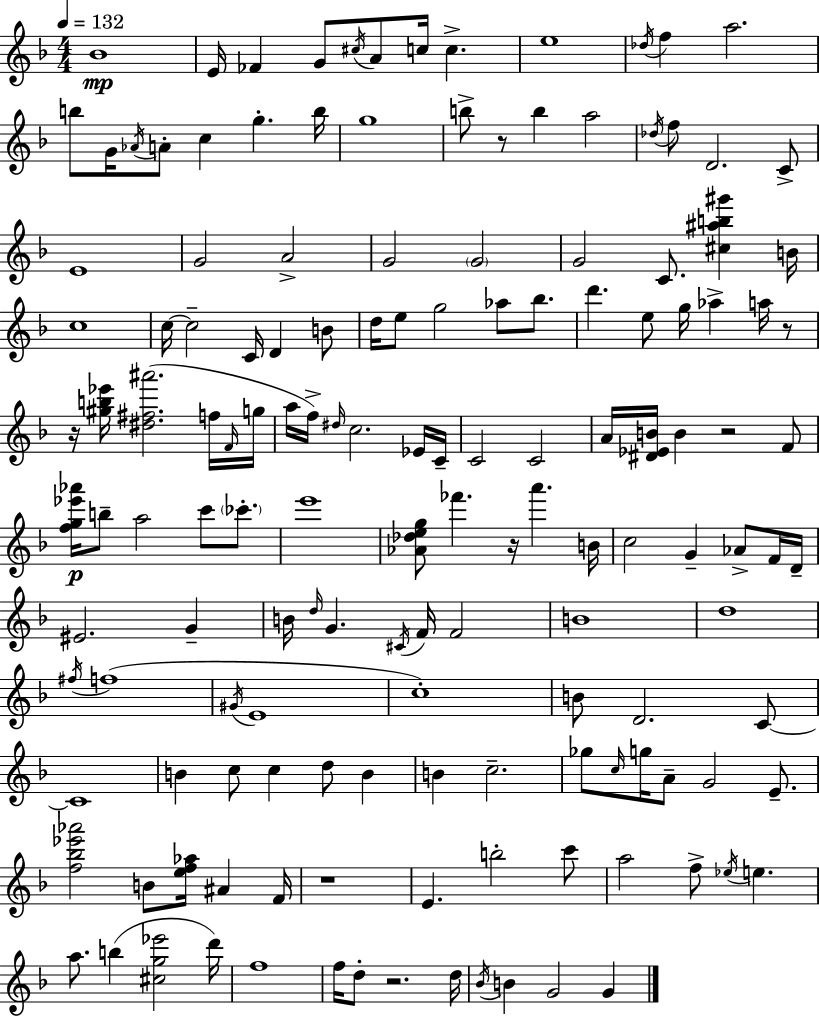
{
  \clef treble
  \numericTimeSignature
  \time 4/4
  \key d \minor
  \tempo 4 = 132
  bes'1\mp | e'16 fes'4 g'8 \acciaccatura { cis''16 } a'8 c''16 c''4.-> | e''1 | \acciaccatura { des''16 } f''4 a''2. | \break b''8 g'16 \acciaccatura { aes'16 } a'8-. c''4 g''4.-. b''16 | g''1 | b''8-> r8 b''4 a''2 | \acciaccatura { des''16 } f''8 d'2. c'8-> | \break e'1 | g'2 a'2-> | g'2 \parenthesize g'2 | g'2 c'8. <cis'' ais'' b'' gis'''>4 b'16 | \break c''1 | c''16~ c''2-- c'16 d'4 b'8 | d''16 e''8 g''2 aes''8 bes''8. | d'''4. e''8 g''16 aes''4-> a''16 r8 | \break r16 <gis'' b'' ees'''>16 <dis'' fis'' ais'''>2.( f''16 \grace { f'16 } g''16 | a''16 f''16->) \grace { dis''16 } c''2. ees'16 c'16-- | c'2 c'2 | a'16 <dis' ees' b'>16 b'4 r2 f'8 | \break <f'' g'' ees''' aes'''>16\p b''8-- a''2 c'''8 \parenthesize ces'''8.-. | e'''1 | <aes' des'' e'' g''>8 fes'''4. r16 a'''4. b'16 | c''2 g'4-- aes'8-> f'16 d'16-- | \break eis'2. g'4-- | b'16 \grace { d''16 } g'4. \acciaccatura { cis'16 } f'16 f'2 | b'1 | d''1 | \break \acciaccatura { fis''16 }( f''1 | \acciaccatura { gis'16 } e'1 | c''1-.) | b'8 d'2. c'8~ | \break c'1 | b'4 c''8 c''4 d''8 b'4 | b'4 c''2.-- | ges''8 \grace { c''16 } g''16 a'8-- g'2 e'8.-- | \break <f'' bes'' ees''' aes'''>2 b'8 <e'' f'' aes''>16 ais'4 f'16 | r1 | e'4. b''2-. c'''8 | a''2 f''8-> \acciaccatura { ees''16 } e''4. | \break a''8. b''4( <cis'' g'' ees'''>2 d'''16) | f''1 | f''16 d''8-. r2. d''16 | \acciaccatura { bes'16 } b'4 g'2 g'4 | \break \bar "|."
}